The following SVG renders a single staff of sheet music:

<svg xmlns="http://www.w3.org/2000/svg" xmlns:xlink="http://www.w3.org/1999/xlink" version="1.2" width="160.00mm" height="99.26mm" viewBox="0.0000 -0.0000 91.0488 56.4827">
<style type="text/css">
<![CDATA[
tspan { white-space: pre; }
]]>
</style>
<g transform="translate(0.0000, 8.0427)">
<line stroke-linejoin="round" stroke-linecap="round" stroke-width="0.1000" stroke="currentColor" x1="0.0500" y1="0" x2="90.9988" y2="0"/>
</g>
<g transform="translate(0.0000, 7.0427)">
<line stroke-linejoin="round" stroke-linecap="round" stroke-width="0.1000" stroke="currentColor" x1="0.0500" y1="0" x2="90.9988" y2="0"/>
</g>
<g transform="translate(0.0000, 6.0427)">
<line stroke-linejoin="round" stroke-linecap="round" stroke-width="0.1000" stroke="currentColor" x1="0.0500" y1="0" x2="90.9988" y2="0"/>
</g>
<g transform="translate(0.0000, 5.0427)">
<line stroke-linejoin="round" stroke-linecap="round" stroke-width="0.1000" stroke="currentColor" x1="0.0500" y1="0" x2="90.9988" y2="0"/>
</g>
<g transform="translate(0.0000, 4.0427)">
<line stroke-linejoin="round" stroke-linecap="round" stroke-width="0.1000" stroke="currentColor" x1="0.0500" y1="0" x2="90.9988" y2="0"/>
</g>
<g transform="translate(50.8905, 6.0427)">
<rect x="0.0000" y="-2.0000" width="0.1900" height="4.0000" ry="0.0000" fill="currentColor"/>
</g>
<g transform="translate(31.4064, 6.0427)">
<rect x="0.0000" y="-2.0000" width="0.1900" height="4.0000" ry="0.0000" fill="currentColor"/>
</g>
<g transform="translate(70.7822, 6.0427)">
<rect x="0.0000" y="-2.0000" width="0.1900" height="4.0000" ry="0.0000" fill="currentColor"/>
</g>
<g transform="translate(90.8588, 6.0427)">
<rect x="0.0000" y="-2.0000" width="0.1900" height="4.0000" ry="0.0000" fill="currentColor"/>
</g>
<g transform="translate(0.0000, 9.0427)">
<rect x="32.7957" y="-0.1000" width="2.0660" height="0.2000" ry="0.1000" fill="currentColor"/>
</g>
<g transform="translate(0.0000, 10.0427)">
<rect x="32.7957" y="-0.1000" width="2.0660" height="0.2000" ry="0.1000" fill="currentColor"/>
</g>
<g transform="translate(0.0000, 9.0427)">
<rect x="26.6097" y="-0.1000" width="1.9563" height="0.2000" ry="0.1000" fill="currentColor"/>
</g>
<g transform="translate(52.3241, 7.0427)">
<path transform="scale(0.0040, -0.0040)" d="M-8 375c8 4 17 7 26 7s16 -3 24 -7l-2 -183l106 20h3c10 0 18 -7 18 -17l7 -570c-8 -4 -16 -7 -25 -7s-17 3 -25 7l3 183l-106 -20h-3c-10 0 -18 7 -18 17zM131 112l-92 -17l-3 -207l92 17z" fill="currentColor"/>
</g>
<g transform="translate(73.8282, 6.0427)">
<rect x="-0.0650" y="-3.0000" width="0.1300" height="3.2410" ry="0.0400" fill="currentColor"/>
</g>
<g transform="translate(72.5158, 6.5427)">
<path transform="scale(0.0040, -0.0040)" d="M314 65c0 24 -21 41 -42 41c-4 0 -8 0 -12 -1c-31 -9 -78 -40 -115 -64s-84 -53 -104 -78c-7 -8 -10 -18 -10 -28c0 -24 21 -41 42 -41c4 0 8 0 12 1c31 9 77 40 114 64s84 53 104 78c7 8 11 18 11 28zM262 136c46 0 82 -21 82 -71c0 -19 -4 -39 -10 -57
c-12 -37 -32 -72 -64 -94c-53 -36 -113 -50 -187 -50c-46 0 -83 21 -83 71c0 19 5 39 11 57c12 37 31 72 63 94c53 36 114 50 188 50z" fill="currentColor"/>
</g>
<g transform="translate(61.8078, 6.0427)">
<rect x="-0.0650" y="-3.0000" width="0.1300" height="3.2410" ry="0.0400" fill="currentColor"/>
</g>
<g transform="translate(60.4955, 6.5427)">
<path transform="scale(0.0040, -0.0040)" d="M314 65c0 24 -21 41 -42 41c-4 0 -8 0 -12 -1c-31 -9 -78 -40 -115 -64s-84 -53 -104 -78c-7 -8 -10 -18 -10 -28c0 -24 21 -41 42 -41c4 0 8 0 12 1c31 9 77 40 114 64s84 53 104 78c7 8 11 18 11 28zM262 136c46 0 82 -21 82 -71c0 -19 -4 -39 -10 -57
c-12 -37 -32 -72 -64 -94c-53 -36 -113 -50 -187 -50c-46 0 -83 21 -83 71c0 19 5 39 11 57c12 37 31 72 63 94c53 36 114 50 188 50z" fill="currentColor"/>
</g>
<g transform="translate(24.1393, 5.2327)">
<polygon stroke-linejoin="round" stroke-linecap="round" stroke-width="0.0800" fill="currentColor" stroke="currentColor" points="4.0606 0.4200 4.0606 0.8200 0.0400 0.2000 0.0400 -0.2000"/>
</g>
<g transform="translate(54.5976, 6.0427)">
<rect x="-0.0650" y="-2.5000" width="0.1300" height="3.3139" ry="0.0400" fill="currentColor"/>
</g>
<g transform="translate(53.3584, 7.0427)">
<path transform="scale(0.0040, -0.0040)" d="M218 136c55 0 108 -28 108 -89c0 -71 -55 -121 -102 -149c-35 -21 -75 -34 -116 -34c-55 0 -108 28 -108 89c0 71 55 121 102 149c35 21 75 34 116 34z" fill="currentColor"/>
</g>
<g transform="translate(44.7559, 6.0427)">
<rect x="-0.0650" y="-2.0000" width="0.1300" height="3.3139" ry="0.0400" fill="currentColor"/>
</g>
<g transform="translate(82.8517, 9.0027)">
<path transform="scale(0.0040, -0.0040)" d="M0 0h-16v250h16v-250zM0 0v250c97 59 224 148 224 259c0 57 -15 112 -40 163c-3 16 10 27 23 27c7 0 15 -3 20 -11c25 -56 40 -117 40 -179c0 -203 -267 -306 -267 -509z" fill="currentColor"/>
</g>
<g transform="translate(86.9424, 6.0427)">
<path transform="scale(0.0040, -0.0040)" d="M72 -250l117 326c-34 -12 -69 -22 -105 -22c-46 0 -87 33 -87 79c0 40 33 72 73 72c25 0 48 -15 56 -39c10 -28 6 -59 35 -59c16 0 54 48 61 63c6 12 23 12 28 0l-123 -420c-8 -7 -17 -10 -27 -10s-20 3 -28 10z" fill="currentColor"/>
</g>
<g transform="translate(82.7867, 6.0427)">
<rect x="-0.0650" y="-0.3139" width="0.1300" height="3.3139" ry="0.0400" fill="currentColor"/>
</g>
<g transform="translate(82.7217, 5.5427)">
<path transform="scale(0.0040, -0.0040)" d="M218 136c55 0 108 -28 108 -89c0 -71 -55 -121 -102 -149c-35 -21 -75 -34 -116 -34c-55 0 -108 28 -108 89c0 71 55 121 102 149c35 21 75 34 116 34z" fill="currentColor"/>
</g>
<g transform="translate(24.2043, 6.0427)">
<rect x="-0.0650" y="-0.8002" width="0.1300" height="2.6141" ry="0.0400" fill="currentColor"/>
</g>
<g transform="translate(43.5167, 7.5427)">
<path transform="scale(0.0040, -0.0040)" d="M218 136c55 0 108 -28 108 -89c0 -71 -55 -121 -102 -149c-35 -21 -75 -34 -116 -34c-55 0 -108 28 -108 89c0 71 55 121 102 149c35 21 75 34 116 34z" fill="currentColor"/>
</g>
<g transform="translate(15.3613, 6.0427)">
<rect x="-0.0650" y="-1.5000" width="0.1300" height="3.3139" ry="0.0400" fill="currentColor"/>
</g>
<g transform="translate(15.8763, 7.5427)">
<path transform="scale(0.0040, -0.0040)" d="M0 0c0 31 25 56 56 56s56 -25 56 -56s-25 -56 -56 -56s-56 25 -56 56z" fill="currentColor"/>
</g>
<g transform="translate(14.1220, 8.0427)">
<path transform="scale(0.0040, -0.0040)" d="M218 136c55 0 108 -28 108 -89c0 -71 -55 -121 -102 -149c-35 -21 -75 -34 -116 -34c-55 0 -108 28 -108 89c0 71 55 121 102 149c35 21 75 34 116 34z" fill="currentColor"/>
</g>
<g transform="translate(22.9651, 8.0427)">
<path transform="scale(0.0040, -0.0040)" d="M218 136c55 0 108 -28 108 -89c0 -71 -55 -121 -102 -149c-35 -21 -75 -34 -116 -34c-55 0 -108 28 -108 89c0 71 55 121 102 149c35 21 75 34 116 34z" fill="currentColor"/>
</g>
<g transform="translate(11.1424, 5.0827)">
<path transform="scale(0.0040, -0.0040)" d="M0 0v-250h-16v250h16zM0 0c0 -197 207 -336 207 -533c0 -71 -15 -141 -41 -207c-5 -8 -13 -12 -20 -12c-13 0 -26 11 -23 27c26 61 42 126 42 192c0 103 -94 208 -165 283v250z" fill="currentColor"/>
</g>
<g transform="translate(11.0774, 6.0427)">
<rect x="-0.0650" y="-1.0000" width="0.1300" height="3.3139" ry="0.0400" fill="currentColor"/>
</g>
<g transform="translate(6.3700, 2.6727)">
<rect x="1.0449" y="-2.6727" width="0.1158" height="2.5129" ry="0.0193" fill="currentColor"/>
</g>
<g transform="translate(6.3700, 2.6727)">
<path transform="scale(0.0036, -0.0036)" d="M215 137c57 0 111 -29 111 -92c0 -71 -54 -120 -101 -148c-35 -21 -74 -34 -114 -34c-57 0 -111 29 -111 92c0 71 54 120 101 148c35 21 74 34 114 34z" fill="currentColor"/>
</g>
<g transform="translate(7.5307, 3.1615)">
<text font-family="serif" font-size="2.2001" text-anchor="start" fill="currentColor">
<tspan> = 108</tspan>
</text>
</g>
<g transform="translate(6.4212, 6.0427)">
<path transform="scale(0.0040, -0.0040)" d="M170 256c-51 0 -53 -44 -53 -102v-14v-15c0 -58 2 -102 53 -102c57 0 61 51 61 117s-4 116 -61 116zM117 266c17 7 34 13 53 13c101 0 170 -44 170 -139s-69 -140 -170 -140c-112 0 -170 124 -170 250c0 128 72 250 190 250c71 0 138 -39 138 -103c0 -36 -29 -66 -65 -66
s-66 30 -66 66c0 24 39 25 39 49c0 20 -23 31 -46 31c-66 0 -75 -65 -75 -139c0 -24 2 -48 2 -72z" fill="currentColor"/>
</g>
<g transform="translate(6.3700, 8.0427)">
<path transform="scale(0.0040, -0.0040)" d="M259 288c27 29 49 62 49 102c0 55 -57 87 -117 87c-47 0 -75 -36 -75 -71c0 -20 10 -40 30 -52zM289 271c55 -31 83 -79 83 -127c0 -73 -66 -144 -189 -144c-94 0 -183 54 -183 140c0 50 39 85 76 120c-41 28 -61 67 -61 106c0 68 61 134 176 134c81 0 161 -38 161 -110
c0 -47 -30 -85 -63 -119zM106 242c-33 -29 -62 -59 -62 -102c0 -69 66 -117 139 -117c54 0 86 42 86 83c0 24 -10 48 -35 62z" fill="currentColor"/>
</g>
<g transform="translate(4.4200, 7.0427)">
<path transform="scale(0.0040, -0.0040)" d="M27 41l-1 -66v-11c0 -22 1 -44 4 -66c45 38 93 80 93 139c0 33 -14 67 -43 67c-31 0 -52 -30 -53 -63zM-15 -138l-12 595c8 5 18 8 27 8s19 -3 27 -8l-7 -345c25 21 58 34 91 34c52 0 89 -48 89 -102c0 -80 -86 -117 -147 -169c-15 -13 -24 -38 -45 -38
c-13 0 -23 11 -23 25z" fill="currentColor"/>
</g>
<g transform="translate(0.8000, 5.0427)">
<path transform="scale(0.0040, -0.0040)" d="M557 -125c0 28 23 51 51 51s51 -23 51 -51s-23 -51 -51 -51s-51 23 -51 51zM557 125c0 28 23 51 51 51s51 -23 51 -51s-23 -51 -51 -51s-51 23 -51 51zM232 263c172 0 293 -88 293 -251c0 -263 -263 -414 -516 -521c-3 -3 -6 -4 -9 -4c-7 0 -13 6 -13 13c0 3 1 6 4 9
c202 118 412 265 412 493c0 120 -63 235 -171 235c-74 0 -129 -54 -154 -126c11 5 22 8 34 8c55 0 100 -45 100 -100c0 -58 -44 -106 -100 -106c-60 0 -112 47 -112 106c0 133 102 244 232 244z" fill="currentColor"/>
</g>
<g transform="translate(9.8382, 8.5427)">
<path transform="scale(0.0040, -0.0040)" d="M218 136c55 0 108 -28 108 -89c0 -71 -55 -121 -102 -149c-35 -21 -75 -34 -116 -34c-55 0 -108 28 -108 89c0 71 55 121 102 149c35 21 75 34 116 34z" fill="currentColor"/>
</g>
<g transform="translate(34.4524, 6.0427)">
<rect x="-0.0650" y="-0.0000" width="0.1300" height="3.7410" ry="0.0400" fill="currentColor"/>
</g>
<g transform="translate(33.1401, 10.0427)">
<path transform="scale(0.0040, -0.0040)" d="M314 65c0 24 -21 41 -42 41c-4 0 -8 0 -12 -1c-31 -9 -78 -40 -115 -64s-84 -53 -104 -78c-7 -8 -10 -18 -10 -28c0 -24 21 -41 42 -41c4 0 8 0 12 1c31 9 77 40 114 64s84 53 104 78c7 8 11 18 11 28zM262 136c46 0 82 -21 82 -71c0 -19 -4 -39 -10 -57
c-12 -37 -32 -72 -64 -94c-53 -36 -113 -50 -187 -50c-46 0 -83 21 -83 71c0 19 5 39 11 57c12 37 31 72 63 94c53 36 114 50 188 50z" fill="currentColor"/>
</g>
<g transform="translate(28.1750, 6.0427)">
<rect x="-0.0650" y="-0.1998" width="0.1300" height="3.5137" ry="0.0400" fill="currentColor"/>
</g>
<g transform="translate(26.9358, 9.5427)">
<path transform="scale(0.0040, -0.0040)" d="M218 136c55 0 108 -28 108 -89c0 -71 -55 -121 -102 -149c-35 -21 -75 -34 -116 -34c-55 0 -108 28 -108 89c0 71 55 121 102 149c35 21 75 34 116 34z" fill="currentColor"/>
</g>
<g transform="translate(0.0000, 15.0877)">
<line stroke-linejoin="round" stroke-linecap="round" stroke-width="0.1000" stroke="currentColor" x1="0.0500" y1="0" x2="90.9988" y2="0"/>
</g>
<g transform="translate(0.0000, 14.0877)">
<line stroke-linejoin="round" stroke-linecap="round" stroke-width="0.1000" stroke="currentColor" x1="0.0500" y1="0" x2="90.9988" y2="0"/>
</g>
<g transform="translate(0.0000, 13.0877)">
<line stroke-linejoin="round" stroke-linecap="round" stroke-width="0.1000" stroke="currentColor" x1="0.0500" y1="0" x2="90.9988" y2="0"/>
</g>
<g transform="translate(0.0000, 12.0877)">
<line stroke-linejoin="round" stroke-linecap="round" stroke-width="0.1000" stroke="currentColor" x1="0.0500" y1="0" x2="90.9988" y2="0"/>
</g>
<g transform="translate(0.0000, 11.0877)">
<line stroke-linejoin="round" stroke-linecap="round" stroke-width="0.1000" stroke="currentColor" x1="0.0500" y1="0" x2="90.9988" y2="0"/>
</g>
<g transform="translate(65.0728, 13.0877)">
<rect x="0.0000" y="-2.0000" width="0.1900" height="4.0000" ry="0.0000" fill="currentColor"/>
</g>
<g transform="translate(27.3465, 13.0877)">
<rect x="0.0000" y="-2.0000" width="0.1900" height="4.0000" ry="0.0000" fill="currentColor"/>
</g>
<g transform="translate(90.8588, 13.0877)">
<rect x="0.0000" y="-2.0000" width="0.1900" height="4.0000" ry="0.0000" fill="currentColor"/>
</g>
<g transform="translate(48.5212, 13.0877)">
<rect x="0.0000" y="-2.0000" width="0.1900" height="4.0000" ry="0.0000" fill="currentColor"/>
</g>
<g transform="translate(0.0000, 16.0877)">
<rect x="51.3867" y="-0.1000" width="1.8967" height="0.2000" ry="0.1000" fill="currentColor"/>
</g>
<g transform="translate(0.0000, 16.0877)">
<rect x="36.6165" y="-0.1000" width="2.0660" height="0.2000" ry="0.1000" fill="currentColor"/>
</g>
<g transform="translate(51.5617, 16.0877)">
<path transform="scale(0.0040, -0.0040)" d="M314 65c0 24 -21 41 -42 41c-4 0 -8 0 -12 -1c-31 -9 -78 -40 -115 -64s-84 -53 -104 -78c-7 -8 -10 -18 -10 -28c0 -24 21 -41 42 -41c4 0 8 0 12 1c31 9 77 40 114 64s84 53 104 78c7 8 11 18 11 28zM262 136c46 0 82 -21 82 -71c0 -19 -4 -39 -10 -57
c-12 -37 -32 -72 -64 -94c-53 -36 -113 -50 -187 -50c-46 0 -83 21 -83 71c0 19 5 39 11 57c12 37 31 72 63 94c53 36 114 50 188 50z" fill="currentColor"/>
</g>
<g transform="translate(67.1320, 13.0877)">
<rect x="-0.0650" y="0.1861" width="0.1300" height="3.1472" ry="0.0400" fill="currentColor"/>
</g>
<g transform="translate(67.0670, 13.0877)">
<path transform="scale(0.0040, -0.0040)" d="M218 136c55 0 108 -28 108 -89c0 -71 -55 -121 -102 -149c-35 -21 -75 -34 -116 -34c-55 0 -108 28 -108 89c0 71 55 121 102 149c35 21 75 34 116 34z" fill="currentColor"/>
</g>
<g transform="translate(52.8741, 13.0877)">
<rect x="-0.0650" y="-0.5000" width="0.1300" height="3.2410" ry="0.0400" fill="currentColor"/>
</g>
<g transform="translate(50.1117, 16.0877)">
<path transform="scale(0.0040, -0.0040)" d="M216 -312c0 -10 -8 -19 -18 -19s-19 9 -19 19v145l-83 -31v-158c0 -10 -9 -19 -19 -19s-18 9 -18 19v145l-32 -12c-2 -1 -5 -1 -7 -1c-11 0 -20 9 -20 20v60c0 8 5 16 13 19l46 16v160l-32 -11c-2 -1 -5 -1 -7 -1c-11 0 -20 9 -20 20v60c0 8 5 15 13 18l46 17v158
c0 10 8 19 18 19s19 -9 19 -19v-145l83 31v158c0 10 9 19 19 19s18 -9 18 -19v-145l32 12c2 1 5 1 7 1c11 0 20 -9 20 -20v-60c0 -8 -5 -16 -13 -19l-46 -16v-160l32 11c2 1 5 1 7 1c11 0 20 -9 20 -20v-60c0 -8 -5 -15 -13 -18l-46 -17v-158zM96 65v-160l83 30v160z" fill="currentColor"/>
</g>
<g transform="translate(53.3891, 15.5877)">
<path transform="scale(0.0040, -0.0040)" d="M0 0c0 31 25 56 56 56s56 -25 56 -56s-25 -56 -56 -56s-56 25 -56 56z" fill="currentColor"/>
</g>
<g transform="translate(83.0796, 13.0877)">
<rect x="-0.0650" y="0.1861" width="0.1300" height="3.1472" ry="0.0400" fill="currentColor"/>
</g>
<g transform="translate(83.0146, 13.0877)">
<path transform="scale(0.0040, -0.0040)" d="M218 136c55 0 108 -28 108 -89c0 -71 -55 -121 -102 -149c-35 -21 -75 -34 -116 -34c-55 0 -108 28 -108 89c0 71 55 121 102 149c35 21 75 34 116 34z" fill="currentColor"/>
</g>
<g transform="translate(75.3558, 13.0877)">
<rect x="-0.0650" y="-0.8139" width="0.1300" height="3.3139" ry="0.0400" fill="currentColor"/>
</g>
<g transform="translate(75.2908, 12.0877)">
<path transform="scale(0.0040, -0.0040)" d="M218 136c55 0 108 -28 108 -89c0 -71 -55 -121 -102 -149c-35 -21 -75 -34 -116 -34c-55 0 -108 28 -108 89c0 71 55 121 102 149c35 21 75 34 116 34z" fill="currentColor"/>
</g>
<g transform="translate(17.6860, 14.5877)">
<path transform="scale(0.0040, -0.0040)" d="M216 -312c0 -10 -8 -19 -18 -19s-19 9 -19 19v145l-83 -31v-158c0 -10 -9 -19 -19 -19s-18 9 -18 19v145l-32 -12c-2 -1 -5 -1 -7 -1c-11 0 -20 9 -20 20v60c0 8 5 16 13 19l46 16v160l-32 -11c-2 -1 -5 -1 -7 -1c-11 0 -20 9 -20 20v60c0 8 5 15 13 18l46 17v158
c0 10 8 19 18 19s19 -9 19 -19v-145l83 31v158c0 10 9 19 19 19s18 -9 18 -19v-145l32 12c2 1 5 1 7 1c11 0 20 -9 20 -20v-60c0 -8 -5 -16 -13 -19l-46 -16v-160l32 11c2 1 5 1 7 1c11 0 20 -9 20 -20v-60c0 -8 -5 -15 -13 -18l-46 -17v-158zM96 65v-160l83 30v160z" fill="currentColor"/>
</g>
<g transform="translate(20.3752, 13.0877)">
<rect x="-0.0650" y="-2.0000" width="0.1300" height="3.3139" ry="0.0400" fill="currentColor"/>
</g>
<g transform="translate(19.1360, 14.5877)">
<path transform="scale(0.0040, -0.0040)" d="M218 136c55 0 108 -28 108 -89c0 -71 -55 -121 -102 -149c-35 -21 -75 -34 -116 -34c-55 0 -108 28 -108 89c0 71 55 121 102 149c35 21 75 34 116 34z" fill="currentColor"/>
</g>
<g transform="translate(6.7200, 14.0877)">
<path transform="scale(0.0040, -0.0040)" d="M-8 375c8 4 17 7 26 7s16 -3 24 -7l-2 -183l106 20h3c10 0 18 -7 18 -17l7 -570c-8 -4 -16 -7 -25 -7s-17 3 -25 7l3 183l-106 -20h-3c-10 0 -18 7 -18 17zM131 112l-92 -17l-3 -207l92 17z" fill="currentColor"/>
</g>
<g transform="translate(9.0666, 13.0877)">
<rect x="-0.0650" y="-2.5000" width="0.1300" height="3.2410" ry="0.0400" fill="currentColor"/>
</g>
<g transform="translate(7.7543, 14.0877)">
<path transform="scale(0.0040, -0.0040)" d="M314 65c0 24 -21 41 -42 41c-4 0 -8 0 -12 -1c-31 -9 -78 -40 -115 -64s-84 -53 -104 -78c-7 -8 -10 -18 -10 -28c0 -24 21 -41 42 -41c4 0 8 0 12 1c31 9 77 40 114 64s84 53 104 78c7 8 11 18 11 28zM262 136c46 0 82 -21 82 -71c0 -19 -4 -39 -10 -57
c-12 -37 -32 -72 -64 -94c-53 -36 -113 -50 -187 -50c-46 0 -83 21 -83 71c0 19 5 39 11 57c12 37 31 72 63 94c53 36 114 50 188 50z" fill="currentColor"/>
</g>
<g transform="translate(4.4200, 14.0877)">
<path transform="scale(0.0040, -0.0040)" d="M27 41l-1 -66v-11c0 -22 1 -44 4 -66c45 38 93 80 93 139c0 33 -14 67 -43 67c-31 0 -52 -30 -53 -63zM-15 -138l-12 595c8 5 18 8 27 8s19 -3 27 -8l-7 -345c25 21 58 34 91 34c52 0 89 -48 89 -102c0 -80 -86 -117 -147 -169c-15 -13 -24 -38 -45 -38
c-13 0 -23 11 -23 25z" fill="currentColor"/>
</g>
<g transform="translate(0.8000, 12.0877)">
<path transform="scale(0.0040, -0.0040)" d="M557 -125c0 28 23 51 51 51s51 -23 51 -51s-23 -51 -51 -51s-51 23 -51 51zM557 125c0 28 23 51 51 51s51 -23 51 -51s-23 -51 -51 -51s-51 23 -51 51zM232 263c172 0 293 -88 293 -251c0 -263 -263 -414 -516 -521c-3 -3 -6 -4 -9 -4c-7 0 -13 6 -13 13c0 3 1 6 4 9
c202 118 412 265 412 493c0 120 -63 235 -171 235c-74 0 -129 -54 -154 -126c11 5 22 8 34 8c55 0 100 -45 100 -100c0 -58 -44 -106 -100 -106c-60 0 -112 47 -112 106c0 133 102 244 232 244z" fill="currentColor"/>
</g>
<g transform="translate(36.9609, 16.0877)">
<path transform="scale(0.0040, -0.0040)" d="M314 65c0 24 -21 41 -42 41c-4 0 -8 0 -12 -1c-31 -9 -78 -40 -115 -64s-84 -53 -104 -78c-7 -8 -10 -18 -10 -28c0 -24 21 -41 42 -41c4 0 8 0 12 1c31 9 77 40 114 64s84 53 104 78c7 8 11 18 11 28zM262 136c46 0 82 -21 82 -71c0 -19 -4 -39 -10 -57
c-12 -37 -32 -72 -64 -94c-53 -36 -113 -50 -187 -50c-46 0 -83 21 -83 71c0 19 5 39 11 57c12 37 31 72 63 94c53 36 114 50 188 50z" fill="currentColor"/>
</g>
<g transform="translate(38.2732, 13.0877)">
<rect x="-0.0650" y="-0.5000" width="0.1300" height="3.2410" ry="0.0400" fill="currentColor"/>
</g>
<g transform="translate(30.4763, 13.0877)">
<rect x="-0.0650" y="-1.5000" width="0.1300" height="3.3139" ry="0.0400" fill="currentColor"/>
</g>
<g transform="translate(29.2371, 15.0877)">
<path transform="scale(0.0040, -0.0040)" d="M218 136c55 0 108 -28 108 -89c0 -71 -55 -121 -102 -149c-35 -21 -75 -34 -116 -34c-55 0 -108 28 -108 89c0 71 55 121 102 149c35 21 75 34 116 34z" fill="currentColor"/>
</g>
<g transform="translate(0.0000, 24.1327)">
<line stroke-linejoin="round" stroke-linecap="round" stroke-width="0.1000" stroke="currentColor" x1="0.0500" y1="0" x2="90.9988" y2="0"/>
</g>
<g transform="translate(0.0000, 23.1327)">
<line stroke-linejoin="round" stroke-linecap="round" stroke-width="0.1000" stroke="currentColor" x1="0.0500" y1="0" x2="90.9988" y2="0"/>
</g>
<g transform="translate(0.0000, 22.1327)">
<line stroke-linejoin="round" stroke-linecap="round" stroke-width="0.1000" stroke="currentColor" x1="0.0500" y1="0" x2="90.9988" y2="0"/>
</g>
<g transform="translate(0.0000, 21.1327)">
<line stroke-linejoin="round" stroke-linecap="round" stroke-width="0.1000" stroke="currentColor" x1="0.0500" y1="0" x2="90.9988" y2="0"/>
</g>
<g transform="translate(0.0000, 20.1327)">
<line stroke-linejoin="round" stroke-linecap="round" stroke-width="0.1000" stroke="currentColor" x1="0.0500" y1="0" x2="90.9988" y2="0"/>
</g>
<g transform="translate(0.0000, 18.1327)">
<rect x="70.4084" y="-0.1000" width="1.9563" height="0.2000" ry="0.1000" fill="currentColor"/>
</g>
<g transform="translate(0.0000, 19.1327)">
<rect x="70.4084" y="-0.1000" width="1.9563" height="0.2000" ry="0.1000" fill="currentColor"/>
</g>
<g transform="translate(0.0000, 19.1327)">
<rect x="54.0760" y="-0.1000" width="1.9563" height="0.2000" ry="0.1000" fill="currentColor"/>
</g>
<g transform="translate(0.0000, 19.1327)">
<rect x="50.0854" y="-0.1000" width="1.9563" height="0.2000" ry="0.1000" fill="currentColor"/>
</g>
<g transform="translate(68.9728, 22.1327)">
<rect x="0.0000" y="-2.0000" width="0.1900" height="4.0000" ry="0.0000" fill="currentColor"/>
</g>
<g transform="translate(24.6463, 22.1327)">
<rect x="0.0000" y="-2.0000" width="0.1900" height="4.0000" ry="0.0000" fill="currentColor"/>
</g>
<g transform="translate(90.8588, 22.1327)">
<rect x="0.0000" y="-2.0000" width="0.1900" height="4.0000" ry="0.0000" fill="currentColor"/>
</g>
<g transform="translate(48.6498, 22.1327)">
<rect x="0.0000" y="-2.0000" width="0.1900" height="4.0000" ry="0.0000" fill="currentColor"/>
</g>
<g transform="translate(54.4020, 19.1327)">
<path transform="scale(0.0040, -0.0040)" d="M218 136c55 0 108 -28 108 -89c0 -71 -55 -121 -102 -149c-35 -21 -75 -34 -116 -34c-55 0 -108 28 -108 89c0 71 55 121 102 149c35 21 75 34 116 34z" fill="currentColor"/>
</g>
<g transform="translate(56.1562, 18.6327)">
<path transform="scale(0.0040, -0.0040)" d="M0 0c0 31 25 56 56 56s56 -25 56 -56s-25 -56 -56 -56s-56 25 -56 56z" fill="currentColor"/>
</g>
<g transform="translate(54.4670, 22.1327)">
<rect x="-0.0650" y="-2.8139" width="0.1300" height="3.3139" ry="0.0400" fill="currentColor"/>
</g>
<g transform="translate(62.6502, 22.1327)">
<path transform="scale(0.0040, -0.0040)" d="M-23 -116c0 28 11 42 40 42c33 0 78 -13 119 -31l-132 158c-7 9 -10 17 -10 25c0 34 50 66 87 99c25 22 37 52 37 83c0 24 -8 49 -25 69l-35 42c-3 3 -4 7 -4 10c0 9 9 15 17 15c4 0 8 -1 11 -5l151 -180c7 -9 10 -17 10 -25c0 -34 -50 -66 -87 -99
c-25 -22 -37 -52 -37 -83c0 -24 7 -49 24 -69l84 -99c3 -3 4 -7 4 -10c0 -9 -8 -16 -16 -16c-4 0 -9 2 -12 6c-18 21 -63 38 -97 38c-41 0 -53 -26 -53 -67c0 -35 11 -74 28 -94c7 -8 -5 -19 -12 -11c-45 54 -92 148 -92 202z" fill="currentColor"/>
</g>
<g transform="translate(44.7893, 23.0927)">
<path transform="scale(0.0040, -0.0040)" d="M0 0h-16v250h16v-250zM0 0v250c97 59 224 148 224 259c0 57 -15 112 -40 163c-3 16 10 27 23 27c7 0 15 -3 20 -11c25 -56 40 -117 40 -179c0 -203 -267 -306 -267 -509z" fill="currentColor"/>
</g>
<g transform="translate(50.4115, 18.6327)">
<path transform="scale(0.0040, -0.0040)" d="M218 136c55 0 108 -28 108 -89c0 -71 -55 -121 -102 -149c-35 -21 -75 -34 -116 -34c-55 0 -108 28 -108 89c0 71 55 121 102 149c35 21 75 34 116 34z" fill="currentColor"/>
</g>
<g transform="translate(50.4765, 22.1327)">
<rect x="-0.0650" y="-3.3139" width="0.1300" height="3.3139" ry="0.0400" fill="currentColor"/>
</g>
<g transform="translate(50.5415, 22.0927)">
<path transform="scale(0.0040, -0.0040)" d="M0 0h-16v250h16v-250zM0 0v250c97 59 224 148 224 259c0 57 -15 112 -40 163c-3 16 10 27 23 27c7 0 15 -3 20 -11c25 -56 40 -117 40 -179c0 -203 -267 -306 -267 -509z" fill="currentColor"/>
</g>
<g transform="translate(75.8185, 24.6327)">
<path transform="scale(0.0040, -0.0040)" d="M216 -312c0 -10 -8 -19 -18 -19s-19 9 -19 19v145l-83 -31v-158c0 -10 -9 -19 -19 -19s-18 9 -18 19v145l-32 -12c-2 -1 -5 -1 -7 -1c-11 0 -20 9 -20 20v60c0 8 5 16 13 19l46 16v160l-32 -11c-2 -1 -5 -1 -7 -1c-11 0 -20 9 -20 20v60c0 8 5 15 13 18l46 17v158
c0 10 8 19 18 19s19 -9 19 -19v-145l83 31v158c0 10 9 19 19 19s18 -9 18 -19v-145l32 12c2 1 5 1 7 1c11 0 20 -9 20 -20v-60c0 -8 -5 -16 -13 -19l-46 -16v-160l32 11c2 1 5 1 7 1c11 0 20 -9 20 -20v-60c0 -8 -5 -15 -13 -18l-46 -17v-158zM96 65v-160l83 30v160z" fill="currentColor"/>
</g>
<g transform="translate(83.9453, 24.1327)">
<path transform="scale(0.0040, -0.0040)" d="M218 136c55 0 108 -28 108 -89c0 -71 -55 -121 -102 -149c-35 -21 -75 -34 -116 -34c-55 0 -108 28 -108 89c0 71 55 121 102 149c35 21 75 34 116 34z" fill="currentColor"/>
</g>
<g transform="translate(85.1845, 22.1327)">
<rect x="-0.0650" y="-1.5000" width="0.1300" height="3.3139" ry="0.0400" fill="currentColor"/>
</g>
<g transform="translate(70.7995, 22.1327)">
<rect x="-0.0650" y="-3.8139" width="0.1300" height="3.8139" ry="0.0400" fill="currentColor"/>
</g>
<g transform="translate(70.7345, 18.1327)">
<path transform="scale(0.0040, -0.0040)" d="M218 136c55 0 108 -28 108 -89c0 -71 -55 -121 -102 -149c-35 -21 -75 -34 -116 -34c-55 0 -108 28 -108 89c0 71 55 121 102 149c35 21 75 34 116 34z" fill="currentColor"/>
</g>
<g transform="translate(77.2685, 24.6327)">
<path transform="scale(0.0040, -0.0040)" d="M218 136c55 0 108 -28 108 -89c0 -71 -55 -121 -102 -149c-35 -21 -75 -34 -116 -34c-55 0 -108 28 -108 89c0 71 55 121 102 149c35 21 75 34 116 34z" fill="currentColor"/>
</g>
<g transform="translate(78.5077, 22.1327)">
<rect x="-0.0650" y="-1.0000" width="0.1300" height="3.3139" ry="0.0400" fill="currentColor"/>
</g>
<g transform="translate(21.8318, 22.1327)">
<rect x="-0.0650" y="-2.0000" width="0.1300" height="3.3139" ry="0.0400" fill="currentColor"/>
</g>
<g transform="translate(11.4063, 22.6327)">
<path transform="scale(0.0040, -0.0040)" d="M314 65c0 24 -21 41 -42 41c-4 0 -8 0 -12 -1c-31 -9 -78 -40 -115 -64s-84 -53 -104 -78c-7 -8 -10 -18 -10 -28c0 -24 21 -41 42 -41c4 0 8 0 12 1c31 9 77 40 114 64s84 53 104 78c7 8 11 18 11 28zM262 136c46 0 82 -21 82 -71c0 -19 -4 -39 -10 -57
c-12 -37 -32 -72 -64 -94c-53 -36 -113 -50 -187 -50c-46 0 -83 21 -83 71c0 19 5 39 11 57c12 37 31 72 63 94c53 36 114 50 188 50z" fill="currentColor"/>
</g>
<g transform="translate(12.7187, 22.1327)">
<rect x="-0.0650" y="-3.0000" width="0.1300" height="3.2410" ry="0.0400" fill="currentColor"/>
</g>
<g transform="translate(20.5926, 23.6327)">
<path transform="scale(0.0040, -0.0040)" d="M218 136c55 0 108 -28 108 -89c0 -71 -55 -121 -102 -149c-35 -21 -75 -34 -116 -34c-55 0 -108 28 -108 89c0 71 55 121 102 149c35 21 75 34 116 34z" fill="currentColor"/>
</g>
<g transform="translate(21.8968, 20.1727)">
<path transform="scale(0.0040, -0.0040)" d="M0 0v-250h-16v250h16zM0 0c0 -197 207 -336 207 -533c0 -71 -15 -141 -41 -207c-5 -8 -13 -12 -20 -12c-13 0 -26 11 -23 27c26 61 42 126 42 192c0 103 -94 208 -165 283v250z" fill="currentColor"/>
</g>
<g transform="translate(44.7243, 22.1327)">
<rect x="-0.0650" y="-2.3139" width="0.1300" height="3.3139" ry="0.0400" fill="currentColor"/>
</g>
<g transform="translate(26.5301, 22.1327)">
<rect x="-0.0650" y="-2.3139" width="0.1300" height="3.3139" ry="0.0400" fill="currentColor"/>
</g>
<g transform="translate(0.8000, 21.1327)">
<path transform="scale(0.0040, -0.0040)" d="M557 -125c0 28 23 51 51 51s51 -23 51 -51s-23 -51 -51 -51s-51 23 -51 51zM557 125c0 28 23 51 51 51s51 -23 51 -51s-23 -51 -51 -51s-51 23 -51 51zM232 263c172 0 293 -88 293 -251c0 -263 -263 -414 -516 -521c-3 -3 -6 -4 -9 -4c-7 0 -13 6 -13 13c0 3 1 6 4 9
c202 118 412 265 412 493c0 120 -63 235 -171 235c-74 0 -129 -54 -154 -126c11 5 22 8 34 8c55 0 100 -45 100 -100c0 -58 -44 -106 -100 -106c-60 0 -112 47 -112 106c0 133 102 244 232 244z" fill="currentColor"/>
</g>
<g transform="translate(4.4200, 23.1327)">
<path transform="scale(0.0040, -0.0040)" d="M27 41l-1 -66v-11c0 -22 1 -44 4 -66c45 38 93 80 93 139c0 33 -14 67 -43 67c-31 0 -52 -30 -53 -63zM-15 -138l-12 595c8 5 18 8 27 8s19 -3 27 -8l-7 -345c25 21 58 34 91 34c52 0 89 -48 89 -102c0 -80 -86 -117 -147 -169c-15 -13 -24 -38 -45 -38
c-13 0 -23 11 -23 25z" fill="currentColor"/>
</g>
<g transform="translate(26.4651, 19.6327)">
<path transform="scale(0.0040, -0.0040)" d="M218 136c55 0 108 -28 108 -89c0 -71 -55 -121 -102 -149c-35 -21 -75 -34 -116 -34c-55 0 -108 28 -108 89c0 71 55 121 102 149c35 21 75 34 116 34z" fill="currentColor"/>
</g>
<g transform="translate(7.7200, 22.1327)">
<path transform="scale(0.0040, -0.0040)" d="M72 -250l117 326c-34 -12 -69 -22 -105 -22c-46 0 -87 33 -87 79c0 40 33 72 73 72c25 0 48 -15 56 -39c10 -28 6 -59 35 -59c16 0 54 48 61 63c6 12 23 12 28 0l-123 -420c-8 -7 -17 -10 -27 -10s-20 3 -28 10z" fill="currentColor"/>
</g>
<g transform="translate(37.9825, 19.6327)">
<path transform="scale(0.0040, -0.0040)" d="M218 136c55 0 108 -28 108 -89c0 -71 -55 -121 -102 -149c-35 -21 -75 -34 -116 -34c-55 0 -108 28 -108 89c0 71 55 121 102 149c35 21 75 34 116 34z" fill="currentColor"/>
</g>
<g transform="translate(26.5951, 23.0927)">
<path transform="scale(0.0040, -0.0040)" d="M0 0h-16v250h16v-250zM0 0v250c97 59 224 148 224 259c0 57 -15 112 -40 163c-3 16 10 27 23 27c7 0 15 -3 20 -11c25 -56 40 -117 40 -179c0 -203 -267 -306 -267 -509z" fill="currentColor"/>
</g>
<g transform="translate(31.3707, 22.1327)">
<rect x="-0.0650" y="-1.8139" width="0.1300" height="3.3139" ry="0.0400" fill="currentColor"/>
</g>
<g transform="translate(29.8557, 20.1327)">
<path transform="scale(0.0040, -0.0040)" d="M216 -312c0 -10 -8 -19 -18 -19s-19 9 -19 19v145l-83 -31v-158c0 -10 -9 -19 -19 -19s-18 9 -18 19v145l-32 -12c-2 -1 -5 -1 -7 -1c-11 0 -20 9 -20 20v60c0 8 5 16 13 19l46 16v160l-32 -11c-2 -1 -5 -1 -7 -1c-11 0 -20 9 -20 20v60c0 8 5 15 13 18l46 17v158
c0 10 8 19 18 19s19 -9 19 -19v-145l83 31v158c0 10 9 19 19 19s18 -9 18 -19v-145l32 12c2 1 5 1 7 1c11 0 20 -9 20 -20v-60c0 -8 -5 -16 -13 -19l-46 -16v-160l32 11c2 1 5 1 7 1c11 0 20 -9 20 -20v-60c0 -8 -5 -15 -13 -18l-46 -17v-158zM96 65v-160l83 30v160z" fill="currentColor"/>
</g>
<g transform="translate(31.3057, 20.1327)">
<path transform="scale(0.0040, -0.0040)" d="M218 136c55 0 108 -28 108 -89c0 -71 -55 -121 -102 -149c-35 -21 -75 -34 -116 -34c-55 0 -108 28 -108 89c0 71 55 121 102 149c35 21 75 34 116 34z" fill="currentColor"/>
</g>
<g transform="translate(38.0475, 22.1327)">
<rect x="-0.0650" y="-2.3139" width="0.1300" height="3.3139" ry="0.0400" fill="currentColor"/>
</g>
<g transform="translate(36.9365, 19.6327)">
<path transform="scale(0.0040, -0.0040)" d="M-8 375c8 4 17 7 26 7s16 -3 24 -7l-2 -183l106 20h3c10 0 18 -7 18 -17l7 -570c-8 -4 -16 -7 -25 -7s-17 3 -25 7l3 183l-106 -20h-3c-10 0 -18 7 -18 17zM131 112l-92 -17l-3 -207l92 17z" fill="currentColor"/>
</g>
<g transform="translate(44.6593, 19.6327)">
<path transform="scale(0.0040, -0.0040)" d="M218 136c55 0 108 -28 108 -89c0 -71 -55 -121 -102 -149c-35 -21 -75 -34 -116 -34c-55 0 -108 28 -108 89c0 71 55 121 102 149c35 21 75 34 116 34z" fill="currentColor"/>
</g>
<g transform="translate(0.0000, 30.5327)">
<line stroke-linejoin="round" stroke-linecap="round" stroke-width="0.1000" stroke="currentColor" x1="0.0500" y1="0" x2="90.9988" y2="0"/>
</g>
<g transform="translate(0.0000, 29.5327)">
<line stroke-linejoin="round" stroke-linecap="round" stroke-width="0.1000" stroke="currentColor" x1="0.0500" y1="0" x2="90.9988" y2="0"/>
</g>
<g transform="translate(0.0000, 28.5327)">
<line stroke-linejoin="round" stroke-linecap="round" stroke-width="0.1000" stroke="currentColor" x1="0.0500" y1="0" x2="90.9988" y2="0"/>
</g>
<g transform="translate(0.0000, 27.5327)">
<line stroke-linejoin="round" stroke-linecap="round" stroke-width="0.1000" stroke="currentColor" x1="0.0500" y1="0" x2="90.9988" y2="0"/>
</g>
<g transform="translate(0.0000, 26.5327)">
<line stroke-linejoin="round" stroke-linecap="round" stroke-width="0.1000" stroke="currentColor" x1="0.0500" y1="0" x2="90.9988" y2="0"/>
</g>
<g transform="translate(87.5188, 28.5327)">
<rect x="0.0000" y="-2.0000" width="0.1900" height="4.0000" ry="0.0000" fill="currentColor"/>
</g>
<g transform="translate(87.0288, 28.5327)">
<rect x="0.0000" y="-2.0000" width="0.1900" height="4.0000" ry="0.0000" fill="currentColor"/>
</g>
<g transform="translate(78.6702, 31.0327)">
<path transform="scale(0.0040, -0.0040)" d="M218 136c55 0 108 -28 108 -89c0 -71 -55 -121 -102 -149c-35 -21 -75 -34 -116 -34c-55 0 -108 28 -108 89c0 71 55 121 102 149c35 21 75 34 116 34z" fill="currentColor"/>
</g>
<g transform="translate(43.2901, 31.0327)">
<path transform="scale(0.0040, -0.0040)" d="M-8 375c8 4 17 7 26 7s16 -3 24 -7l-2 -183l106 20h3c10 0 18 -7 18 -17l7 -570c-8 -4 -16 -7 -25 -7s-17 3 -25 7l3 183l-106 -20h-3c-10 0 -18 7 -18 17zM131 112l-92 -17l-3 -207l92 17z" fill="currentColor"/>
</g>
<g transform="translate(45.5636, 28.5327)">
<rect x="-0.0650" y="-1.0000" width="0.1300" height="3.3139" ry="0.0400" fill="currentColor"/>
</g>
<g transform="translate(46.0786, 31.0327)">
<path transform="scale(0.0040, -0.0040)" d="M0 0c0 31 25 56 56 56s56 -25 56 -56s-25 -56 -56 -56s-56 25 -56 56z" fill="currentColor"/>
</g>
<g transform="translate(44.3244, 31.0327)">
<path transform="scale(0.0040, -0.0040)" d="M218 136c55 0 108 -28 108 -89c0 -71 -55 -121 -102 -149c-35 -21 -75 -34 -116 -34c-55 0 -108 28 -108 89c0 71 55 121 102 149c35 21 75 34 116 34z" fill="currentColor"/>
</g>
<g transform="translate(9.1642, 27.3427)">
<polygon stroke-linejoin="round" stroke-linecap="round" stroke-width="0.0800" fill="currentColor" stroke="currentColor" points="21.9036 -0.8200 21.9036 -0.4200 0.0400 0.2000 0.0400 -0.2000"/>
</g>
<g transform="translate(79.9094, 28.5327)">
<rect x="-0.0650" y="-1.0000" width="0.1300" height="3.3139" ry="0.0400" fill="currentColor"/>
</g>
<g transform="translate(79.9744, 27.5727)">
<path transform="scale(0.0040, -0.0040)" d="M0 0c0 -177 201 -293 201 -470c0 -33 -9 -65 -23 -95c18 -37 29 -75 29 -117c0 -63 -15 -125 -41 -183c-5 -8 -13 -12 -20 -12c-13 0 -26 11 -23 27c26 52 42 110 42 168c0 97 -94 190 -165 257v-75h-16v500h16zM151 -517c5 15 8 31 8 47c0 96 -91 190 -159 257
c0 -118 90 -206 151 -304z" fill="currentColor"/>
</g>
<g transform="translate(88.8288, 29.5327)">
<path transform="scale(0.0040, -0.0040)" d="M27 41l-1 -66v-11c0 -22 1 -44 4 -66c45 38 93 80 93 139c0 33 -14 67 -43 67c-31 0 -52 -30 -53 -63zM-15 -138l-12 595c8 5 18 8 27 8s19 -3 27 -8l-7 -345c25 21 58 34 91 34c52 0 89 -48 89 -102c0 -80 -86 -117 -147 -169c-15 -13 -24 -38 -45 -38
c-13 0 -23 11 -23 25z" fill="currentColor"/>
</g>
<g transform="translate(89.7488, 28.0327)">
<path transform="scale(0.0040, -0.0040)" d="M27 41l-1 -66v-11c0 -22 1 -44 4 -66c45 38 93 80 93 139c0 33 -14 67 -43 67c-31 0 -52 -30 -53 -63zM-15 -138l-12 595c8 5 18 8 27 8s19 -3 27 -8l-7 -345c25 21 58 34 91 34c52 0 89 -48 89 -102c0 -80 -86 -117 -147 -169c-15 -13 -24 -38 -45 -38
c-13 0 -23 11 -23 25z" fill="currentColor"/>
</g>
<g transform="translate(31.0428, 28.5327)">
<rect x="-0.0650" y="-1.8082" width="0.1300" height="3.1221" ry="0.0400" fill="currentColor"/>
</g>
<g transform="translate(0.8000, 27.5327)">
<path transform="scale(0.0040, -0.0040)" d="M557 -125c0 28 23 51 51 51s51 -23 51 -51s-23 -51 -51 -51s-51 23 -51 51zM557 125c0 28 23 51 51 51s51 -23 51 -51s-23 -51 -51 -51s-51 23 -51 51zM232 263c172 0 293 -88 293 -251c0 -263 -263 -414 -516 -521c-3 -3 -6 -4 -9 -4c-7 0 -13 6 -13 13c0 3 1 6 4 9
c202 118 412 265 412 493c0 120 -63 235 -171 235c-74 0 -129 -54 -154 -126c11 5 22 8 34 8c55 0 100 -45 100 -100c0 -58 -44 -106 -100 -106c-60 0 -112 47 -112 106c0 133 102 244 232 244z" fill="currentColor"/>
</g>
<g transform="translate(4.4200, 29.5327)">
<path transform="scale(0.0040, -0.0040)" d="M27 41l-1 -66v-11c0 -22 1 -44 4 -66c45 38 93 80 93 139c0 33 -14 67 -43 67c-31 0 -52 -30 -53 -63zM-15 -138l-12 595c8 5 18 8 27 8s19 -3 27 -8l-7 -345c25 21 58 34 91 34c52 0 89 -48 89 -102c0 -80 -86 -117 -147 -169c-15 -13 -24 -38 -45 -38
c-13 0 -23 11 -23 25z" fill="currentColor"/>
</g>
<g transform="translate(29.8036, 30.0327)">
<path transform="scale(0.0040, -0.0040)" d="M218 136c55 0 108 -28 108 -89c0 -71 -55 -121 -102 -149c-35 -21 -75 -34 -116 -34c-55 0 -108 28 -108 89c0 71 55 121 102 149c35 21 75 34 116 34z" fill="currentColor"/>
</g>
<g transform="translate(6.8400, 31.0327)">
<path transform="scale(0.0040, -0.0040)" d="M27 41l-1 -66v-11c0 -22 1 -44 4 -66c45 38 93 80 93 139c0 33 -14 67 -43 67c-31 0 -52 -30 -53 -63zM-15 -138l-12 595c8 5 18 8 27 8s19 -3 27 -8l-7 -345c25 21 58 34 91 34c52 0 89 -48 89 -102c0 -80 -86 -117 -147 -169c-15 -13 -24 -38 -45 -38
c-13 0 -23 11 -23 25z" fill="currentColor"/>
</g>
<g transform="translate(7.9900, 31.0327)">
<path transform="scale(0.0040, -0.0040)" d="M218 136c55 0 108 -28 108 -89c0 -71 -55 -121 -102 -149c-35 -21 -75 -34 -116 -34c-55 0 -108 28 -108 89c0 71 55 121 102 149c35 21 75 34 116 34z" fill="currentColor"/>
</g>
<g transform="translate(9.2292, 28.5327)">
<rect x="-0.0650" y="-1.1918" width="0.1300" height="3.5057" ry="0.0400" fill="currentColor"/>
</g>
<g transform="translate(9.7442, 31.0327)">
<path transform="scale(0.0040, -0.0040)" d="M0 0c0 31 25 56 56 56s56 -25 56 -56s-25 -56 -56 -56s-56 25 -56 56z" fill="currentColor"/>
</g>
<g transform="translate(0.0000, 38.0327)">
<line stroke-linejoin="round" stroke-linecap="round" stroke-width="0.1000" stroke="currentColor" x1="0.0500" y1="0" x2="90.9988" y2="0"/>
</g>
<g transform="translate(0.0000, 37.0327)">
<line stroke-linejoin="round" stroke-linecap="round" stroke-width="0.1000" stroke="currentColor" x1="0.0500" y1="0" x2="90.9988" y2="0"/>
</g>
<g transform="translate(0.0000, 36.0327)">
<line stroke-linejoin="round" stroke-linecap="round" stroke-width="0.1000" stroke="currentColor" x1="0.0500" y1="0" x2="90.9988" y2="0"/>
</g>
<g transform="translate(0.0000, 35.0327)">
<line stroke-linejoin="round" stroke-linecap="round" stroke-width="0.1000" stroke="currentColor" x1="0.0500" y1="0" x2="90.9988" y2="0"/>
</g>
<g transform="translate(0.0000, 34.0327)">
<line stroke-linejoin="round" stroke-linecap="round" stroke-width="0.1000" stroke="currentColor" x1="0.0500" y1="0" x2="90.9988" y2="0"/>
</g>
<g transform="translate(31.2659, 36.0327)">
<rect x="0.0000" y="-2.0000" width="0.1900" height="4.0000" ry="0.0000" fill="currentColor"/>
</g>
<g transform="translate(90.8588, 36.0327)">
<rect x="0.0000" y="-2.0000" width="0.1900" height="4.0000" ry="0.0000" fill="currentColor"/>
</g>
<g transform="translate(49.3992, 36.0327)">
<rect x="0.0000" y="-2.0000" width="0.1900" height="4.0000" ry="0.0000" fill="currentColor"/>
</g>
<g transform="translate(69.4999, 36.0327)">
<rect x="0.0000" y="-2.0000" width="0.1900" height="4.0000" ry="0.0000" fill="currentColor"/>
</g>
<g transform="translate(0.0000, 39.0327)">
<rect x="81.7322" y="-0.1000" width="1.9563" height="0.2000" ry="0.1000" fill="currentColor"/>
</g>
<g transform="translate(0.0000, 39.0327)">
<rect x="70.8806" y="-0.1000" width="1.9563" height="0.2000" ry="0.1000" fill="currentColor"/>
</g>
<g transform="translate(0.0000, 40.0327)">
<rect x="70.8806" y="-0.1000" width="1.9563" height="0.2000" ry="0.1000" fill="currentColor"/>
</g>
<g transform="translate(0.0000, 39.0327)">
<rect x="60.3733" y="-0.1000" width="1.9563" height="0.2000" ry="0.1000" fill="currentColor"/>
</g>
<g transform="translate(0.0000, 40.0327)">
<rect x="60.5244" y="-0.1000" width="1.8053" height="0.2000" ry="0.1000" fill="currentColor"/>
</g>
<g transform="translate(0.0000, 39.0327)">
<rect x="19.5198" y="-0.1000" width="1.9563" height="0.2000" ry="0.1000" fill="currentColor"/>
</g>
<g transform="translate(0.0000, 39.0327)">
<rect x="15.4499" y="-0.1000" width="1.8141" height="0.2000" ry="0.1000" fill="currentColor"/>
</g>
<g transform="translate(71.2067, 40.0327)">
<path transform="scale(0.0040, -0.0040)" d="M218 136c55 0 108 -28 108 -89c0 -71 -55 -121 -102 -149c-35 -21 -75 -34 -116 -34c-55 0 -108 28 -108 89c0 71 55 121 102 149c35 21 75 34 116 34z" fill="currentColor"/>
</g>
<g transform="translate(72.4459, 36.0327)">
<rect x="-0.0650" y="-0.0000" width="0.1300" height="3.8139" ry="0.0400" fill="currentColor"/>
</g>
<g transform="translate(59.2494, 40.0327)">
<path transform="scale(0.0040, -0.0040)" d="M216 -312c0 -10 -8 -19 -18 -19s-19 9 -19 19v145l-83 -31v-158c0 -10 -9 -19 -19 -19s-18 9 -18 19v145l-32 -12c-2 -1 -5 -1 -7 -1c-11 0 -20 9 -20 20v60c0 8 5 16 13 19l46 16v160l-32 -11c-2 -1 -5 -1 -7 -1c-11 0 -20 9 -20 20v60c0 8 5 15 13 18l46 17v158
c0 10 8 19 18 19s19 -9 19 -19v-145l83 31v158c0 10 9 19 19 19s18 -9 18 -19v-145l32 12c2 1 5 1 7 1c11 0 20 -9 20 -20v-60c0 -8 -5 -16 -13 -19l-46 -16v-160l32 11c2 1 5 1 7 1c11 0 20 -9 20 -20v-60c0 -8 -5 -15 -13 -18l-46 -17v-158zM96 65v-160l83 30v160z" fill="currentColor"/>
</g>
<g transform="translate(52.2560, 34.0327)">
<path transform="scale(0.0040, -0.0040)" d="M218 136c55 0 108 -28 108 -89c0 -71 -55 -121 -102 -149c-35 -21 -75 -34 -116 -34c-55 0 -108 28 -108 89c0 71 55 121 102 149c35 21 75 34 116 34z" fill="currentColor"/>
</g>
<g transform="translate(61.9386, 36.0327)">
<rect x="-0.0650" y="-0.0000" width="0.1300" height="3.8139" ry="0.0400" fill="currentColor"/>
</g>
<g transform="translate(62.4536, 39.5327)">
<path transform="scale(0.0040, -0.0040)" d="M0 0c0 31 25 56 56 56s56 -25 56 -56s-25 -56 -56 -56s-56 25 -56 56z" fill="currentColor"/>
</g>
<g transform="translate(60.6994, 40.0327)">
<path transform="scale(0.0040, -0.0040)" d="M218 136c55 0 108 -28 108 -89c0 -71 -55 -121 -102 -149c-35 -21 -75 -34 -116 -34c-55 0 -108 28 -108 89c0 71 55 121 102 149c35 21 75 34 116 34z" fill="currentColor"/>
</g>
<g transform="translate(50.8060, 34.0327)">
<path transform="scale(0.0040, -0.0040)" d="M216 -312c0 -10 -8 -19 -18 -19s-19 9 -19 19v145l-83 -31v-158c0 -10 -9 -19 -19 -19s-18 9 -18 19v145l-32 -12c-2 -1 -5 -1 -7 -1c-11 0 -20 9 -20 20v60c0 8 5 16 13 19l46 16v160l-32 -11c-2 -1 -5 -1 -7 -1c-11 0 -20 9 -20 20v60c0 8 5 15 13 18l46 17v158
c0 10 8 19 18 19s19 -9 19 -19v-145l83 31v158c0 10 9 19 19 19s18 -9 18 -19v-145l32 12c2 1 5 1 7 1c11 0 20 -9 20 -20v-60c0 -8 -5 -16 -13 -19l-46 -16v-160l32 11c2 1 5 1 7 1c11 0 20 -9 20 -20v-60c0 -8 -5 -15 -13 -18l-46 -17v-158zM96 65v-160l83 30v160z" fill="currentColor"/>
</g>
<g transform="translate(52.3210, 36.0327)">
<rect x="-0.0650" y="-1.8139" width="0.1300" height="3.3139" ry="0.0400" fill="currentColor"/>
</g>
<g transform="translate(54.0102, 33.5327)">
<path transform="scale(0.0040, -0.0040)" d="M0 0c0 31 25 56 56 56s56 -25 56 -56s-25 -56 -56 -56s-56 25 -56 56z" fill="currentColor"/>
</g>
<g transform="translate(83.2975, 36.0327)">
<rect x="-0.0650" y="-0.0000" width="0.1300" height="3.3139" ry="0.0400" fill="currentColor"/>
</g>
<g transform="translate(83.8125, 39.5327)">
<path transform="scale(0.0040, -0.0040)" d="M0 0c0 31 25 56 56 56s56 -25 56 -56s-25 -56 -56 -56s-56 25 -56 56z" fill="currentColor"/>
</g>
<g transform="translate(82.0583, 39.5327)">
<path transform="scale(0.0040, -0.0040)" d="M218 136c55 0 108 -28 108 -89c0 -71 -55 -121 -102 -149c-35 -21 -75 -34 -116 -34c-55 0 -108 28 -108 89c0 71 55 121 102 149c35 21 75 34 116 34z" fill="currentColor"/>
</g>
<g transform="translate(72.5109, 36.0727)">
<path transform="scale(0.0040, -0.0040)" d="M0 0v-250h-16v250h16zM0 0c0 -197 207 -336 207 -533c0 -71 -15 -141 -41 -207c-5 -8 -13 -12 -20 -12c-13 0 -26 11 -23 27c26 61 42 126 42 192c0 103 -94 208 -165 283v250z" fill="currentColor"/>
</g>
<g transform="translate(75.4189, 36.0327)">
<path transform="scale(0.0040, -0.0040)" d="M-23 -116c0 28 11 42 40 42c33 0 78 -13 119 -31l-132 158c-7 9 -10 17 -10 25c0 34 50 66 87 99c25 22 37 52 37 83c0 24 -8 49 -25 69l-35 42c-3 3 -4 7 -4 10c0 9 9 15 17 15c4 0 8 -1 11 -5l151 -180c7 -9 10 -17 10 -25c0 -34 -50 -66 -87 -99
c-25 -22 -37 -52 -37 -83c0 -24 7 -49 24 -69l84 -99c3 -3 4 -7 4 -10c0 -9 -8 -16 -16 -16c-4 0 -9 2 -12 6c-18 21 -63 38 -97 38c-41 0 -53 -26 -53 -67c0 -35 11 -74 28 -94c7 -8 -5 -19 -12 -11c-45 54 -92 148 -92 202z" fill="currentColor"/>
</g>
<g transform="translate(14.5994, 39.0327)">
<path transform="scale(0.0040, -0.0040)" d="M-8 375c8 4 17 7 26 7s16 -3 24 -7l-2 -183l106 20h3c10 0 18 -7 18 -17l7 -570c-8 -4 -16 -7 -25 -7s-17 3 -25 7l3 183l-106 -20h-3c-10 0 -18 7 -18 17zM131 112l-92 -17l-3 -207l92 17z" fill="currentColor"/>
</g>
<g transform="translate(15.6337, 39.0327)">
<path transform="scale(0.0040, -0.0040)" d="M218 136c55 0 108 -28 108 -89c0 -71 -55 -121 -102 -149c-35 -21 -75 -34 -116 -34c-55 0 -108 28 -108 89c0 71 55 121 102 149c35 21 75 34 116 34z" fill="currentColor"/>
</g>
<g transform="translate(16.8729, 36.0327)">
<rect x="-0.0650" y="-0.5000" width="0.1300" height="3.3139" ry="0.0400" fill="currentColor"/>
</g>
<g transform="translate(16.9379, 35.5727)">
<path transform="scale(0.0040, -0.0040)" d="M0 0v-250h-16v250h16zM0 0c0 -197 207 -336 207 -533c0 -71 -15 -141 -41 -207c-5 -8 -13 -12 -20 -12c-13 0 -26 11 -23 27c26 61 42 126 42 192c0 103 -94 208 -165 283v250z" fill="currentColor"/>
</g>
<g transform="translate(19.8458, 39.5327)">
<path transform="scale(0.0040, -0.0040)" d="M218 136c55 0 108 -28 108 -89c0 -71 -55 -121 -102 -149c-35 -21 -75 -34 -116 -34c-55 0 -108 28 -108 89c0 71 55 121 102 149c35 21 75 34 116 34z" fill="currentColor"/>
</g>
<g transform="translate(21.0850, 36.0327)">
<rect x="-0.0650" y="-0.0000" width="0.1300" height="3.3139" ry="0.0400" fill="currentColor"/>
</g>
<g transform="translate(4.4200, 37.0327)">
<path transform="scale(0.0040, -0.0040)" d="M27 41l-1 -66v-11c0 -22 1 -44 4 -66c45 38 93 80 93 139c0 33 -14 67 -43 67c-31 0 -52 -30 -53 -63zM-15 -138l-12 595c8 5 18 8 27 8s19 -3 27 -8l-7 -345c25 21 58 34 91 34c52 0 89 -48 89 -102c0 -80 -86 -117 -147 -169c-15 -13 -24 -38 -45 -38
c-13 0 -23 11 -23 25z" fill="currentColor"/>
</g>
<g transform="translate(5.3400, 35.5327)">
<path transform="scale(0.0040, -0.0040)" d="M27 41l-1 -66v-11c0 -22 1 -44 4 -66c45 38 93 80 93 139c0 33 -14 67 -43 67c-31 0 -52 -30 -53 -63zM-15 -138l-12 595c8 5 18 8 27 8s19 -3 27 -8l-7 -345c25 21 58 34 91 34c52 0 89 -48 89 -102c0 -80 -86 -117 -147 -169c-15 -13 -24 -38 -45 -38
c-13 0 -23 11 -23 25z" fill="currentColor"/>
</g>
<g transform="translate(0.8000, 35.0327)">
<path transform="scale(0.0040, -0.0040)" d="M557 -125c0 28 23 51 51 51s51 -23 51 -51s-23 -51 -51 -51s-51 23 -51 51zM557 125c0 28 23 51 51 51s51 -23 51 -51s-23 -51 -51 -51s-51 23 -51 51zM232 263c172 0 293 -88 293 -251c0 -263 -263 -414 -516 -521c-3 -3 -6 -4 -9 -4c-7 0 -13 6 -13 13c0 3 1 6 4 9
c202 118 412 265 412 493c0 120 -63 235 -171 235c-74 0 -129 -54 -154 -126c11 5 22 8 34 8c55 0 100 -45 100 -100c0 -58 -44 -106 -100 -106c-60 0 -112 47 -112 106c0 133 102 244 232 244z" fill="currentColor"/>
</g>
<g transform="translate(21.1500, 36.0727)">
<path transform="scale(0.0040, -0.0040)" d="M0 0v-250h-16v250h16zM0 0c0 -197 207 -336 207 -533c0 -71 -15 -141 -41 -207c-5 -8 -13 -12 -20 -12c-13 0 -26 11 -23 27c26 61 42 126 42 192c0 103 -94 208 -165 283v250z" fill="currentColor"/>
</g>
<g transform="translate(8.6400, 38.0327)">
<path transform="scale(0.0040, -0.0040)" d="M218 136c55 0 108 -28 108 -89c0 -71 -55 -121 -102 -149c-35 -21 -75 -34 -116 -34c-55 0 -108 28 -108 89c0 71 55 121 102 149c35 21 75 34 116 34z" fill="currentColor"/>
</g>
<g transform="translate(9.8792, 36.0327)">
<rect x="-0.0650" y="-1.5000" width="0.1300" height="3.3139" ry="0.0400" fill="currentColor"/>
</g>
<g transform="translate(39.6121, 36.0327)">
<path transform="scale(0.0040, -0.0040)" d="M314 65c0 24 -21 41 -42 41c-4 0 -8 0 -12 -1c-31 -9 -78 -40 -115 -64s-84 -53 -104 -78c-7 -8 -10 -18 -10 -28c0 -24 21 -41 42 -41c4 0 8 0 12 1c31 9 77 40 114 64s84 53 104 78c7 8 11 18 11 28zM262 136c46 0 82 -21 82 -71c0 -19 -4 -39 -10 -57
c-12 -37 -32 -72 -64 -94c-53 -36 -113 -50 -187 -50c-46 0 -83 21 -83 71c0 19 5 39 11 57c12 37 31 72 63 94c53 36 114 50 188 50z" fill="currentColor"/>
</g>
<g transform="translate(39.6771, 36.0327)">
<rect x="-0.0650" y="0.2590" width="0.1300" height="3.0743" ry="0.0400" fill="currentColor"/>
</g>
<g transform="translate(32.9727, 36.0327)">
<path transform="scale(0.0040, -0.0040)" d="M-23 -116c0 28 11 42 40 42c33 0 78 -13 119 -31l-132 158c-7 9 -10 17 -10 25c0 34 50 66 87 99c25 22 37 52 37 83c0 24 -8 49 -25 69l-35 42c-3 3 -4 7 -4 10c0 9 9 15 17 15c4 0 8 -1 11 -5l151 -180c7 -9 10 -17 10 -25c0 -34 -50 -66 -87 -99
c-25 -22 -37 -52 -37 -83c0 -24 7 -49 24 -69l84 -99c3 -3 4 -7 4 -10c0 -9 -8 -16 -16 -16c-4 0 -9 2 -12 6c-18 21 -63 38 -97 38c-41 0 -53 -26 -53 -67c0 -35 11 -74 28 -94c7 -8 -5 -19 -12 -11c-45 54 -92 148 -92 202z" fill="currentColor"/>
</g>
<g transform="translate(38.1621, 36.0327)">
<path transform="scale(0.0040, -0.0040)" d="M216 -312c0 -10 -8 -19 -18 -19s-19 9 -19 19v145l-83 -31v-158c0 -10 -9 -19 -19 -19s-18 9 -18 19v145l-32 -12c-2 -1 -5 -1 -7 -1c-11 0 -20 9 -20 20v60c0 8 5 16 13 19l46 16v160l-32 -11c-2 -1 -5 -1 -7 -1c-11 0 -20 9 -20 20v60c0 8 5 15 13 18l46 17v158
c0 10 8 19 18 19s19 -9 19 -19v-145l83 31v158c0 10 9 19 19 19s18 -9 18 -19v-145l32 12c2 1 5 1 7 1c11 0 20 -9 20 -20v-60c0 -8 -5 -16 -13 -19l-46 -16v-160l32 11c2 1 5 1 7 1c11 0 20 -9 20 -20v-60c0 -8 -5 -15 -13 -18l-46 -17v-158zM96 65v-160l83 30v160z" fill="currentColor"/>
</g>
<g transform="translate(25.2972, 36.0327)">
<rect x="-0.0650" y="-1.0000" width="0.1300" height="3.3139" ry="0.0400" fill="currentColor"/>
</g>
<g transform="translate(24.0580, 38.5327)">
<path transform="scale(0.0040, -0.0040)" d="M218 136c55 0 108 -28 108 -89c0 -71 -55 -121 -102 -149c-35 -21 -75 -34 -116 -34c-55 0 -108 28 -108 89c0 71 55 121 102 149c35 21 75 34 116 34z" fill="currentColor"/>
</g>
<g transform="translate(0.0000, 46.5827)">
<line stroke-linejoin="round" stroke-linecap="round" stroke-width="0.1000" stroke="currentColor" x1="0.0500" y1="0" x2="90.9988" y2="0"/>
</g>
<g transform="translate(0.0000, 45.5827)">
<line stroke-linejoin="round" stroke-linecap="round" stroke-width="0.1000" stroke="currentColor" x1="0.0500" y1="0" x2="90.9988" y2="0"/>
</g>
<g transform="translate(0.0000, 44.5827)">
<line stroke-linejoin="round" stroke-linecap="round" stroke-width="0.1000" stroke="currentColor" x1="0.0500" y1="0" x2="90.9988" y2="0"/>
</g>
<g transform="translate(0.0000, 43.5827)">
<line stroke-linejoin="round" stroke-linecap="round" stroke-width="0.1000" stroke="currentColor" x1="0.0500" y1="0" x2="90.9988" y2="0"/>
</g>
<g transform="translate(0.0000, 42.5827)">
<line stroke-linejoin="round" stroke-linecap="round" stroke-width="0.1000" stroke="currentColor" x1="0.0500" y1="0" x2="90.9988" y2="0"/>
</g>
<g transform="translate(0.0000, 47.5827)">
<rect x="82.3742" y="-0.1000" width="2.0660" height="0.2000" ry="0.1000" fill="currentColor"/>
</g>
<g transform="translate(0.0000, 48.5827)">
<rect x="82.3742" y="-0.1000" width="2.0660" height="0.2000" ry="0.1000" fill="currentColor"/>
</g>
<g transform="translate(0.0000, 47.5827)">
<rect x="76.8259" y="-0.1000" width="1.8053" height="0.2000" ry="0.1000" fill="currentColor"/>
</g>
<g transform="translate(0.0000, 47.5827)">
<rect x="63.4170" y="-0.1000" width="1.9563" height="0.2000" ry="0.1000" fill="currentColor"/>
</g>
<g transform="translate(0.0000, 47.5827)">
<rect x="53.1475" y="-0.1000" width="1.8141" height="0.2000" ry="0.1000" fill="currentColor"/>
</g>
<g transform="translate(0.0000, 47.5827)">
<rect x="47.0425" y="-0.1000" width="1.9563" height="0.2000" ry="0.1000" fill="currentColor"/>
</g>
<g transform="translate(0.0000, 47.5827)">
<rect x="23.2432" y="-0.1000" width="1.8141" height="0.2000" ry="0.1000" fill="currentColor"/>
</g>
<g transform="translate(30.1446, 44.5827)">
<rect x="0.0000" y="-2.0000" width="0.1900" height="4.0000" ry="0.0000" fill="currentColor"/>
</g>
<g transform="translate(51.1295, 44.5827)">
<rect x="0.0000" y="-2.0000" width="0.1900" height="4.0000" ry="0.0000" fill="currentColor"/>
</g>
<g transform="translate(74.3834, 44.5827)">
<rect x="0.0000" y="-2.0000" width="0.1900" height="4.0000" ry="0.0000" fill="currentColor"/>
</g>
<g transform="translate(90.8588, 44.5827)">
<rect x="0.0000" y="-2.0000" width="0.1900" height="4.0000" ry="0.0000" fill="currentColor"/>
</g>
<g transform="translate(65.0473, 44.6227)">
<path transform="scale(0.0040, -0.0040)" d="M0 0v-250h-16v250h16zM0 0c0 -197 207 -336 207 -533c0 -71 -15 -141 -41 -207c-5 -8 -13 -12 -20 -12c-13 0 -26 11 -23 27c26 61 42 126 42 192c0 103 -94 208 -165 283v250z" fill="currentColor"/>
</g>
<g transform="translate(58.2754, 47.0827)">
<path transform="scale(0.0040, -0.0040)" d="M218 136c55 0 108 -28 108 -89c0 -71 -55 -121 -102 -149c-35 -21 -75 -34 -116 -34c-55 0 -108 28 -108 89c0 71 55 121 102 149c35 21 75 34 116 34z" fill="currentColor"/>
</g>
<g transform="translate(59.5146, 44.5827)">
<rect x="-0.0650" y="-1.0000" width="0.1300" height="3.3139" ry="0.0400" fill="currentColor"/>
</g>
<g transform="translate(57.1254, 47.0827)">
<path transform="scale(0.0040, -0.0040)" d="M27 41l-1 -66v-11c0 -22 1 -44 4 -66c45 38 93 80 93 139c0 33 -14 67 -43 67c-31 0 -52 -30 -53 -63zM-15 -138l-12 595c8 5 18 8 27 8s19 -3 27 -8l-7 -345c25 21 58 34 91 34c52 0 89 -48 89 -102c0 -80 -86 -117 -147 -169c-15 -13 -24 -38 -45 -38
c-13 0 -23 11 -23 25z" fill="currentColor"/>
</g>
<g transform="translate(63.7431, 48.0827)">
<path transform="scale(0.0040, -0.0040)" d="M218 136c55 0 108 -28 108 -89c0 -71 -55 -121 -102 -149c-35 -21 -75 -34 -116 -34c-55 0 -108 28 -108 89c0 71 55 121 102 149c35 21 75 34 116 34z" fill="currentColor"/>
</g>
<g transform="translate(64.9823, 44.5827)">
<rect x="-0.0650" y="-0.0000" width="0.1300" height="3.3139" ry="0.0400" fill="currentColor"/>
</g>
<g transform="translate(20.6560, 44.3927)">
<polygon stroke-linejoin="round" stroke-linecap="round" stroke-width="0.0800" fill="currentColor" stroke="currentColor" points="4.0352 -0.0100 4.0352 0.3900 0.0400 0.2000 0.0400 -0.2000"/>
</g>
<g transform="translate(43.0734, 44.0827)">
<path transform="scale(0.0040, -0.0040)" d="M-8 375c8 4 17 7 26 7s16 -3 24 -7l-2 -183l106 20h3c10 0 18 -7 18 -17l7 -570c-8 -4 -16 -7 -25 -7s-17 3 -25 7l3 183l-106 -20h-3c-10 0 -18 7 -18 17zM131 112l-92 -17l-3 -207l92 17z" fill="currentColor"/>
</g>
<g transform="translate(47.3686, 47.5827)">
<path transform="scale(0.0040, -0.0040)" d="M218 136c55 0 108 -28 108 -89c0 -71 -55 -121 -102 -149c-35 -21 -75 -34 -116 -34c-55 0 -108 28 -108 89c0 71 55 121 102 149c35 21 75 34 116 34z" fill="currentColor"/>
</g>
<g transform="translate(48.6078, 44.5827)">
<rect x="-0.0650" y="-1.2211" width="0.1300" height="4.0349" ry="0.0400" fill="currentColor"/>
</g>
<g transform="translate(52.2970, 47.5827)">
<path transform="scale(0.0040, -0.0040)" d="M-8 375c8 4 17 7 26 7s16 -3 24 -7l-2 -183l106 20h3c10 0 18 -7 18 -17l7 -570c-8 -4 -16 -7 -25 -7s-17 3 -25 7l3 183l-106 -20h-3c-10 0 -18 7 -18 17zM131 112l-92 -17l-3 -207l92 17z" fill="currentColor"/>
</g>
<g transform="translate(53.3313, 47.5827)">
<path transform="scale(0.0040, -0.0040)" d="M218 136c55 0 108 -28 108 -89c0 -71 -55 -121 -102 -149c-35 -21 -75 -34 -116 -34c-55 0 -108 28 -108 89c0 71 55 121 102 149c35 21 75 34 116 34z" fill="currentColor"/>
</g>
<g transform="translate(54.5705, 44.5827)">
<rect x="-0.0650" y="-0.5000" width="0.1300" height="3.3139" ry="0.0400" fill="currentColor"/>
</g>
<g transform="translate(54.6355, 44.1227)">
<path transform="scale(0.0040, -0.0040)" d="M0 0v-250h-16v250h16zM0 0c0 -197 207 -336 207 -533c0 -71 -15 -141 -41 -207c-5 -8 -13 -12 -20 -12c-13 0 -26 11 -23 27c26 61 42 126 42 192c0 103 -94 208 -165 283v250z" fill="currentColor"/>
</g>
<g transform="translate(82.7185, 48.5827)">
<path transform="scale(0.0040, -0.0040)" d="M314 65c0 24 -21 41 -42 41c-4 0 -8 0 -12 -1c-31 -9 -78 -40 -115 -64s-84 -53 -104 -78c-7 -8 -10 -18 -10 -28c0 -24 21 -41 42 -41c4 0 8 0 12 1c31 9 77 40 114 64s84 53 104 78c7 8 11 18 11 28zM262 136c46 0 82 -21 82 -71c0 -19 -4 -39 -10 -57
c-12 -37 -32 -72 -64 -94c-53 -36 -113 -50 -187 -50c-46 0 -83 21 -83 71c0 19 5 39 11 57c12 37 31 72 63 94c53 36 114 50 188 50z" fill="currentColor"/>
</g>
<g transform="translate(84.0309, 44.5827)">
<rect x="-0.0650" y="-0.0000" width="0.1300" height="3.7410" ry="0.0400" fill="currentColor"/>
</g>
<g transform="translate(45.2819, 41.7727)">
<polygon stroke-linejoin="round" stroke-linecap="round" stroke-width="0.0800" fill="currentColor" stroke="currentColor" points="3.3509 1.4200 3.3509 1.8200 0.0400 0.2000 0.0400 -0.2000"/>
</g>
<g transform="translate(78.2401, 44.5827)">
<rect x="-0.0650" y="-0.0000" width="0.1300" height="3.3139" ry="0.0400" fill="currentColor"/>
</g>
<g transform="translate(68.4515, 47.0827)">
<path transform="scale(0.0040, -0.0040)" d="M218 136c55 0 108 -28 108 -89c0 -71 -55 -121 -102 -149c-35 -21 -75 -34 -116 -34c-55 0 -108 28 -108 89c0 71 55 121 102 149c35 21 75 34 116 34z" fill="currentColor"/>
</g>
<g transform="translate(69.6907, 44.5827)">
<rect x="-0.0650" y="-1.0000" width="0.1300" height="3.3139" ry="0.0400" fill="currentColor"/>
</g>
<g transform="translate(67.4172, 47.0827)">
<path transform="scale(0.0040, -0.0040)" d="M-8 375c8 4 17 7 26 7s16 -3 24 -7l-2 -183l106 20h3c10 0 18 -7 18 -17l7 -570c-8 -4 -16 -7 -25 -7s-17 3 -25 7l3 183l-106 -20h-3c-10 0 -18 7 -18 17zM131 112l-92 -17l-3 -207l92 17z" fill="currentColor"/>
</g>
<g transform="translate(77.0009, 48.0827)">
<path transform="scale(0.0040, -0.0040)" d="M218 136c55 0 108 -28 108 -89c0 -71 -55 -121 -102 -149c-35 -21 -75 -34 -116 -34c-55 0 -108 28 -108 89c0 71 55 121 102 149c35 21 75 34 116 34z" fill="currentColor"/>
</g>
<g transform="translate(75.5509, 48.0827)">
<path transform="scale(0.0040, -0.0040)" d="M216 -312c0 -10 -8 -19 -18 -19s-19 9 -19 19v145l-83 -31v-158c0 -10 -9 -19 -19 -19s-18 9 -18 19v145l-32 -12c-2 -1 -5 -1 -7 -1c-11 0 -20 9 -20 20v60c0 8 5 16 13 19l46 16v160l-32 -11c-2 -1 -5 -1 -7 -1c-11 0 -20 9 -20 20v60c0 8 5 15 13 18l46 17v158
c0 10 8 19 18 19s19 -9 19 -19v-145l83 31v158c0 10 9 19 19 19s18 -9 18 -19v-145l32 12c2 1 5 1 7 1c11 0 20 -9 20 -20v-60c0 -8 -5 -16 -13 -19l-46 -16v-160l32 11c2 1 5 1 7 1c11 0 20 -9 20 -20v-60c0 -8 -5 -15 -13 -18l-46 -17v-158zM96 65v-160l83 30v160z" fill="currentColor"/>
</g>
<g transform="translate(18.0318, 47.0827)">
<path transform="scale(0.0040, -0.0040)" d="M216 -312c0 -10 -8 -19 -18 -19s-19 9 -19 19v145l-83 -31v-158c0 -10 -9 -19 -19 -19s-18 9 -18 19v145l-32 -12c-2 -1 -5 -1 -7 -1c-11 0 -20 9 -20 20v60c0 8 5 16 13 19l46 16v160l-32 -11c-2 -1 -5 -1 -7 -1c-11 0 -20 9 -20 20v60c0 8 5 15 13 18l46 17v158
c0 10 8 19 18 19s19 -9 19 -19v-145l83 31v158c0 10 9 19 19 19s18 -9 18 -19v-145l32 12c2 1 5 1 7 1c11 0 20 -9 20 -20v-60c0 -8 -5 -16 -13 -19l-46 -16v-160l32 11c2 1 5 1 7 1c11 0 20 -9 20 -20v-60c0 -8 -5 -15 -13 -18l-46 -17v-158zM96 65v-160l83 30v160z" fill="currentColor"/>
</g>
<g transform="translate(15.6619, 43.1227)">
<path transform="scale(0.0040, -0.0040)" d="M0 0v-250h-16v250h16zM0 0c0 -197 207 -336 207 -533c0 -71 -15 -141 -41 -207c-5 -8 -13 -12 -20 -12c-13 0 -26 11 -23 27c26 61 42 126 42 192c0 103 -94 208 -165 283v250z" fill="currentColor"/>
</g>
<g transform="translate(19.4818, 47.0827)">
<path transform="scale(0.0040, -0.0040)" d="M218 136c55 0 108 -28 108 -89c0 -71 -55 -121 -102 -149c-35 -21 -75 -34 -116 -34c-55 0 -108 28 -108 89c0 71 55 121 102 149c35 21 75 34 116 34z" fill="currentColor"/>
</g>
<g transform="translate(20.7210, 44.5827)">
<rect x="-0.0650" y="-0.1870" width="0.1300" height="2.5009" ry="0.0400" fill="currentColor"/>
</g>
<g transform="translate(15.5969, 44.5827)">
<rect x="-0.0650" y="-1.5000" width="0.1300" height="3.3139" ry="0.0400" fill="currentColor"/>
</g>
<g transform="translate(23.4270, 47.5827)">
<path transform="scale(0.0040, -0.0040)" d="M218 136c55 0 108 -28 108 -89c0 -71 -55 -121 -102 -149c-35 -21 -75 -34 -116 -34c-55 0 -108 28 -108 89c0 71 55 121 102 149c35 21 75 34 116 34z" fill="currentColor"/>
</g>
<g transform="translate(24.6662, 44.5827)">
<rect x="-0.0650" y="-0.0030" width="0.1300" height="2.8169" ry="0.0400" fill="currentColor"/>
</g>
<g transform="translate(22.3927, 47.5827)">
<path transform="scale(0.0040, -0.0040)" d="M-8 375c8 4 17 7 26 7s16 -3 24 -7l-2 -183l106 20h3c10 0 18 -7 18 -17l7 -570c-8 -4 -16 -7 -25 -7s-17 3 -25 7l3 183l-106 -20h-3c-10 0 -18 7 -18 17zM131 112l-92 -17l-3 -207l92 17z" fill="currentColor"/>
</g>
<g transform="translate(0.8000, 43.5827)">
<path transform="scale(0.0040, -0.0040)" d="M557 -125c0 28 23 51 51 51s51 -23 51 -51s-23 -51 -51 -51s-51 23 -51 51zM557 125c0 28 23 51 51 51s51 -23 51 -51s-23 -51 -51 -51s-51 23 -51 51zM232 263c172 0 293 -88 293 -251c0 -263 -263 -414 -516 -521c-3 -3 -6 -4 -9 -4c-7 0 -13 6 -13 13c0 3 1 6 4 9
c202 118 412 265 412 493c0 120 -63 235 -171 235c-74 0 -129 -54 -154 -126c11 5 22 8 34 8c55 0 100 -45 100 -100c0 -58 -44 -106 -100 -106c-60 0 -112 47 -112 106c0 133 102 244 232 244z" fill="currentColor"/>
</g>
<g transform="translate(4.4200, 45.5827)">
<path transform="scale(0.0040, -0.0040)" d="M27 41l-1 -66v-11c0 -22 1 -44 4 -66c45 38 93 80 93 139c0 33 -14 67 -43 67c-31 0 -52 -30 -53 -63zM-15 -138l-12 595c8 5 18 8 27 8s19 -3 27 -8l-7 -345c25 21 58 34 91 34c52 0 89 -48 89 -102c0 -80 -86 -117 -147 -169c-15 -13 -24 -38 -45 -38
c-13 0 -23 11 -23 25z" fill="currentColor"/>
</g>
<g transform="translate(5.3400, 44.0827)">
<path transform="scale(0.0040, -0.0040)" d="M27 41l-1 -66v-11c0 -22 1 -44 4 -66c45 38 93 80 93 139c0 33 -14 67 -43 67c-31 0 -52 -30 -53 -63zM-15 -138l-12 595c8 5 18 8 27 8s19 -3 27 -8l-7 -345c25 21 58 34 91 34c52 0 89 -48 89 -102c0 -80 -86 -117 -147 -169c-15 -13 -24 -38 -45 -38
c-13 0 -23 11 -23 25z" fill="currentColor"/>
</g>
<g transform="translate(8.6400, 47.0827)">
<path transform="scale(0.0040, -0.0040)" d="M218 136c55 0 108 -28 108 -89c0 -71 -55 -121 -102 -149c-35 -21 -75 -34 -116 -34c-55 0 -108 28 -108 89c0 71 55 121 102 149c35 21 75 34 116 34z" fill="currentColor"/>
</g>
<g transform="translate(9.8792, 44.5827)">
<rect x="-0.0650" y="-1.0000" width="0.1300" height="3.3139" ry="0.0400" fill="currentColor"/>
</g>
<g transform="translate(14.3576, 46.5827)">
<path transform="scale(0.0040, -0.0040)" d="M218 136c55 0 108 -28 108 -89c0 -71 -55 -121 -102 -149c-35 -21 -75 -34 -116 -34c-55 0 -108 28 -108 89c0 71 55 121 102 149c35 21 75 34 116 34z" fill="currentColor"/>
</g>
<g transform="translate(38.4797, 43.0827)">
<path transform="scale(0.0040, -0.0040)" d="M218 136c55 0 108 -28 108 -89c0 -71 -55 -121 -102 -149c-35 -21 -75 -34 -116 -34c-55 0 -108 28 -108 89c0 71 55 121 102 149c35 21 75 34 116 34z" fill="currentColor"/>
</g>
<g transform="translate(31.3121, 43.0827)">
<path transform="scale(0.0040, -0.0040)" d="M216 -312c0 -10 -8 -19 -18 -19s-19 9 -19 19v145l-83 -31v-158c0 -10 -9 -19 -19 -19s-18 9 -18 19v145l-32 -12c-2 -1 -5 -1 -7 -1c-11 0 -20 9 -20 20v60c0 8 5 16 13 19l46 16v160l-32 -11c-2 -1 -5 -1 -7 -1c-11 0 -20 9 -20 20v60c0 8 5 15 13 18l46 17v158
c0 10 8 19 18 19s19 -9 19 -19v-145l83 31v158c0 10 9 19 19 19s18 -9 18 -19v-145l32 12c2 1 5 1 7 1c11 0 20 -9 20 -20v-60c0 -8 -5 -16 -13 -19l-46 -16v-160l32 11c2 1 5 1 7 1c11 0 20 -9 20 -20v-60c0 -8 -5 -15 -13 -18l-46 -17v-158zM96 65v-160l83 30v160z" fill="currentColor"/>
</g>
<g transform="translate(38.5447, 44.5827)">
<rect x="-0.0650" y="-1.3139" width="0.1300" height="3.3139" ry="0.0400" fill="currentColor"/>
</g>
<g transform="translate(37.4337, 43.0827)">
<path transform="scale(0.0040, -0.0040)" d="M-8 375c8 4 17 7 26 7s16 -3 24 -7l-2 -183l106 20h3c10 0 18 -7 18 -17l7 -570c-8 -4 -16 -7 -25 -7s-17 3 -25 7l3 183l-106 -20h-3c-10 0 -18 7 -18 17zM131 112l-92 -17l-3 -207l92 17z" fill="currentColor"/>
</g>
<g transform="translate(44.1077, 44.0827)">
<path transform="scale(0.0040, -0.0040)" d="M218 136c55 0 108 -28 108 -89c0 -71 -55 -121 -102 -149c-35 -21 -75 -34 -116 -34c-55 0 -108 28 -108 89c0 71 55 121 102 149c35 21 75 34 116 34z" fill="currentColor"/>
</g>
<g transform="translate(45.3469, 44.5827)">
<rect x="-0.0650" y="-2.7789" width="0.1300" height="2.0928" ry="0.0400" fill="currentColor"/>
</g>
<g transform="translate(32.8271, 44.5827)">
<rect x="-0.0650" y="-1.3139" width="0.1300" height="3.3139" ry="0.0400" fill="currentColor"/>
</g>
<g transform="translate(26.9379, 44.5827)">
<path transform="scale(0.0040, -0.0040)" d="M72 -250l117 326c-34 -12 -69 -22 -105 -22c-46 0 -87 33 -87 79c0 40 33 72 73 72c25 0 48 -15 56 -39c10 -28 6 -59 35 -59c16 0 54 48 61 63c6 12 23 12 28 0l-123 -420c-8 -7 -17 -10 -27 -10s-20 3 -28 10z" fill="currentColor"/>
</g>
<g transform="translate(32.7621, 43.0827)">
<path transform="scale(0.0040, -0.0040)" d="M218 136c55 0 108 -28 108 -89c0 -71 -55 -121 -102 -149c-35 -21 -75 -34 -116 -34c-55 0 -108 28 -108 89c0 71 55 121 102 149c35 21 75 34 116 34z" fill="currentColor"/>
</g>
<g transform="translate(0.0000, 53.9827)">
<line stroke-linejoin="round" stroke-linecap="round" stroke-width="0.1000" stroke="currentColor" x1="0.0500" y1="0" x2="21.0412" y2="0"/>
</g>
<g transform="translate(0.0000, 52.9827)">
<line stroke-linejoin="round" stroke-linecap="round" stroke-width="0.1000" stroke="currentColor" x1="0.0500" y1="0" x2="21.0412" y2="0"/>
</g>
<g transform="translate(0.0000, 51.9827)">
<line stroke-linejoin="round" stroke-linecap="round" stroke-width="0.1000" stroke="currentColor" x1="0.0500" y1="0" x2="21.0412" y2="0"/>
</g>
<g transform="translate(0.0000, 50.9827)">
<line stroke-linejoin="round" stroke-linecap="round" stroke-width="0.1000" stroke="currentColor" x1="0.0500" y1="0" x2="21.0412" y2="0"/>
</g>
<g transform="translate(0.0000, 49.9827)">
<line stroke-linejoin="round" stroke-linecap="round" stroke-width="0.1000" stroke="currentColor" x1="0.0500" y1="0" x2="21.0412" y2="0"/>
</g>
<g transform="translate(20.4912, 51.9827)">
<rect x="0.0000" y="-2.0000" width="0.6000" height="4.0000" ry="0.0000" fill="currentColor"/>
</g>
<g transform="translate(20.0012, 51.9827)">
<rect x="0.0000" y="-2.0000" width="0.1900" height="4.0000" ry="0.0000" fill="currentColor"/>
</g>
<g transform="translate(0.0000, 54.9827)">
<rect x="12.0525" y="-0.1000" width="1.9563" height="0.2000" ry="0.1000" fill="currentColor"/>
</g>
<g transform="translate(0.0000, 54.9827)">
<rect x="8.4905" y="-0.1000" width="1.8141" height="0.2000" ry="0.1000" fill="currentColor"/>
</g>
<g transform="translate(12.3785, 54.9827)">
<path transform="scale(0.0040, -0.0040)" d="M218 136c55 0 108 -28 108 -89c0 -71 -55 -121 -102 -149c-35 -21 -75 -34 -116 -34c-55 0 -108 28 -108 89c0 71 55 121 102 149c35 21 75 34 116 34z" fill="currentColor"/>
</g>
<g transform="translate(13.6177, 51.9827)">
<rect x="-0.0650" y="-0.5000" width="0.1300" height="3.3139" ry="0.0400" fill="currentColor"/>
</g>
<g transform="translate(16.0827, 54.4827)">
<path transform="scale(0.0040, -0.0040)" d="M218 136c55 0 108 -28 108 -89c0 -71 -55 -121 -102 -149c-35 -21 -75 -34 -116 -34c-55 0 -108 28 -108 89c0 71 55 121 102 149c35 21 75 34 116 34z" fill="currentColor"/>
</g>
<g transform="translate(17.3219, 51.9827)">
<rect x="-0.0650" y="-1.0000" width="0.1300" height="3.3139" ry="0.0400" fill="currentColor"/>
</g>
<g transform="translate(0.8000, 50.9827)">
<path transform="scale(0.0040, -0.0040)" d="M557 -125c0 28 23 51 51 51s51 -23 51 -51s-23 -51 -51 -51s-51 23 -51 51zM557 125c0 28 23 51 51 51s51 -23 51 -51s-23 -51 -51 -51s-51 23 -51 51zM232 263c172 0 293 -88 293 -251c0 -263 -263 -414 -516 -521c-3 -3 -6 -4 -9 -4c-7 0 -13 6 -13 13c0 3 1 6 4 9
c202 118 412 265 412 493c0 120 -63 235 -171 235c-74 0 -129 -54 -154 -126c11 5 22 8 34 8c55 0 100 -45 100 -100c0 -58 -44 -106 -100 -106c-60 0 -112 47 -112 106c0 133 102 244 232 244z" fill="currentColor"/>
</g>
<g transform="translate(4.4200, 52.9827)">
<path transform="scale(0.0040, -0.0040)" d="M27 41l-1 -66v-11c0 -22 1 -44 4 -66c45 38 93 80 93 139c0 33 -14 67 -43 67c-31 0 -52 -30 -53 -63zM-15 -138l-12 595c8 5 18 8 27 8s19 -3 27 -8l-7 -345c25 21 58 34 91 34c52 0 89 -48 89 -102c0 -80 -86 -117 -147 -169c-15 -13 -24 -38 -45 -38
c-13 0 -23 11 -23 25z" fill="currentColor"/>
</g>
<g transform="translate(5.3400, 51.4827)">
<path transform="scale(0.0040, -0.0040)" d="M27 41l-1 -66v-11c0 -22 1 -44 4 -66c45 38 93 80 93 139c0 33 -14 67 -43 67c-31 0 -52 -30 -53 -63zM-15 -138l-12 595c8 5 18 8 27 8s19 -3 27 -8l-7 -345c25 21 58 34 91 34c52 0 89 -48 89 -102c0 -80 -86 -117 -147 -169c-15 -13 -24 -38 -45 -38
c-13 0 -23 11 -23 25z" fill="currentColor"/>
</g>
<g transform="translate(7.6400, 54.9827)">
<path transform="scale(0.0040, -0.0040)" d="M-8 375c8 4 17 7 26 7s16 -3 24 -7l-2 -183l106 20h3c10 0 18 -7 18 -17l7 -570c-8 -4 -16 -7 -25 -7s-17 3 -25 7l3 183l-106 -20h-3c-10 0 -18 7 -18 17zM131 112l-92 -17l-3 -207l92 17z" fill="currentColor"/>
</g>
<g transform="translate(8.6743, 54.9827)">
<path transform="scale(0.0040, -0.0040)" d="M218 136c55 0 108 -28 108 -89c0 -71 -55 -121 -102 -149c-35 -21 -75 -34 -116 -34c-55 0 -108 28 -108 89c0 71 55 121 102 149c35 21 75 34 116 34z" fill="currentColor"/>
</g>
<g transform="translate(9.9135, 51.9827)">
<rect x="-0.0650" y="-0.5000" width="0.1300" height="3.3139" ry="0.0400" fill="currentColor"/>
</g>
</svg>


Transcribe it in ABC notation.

X:1
T:
M:6/8
L:1/8
Q:1/4=108
K:F clef=bass
F,, G,,3 G,, D,, | C,,4 A,,2 | =B,,2 C,4 | C,4 E, z |
=B,,4 ^A,,2 | G,,2 E,,4 | ^E,,6 | D,2 F,2 D,2 |
z C,4 A,, | B, ^A,2 =B,2 =B, | D C3 z2 | E2 ^F,,2 G,,2 |
_F,,3/2 A,, =F,,3 =F,,/2 ||
K:Gm clef=bass
G,,2 =E,, D,, F,,2 | z2 ^D,4 | ^A,3 ^C,,3 | C,, z2 D,,3 |
F,,2 G,, ^F,, =E,, z | ^G,2 =G,2 =E, _E,, | =E,, _F,,2 D,, =F,,2 | ^D,,2 C,,4 |
=E,,2 =E,,2 F,,2 |]